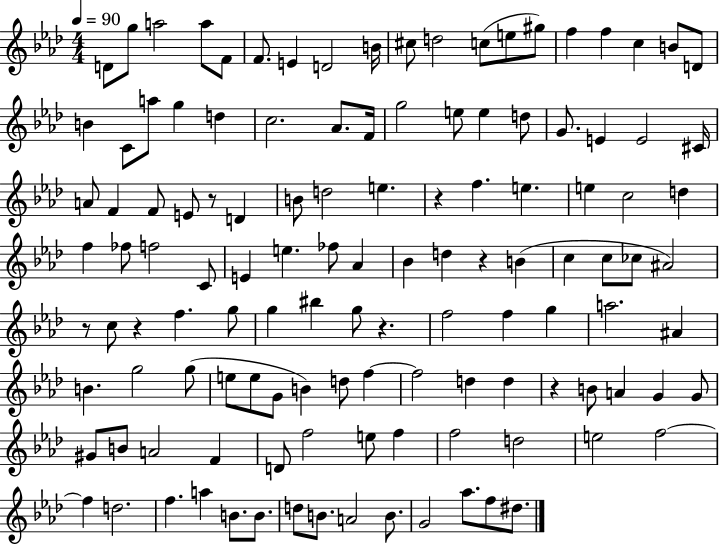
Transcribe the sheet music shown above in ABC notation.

X:1
T:
M:4/4
L:1/8
Q:1/4=90
K:Ab
=D g =a4 =a F | F3/2 =E2 =D4 =B/2 | ^c =d4 (=c =e ^g) | f2 f2 c2 =B =D |
=B2 C =a g2 =d2 | c6 A3/2 F/2 | g4 =e =e2 =d | G3/2 =E2 =E4 ^C/2 |
=A F2 F =E z =D2 | =B =d4 =e3 | z2 f3 =e3 | =e2 c4 =d2 |
f2 _f =f4 C | =E2 =e3 _f A2 | B2 =d2 z2 (=B2 | c2 c _c ^A4) |
z c z2 f3 g | g2 ^b2 g z3 | f4 f2 g2 | =a6 ^A2 |
=B3 g4 (g | =e =e G =B2) =d f2- | f4 =d2 =d2 | z2 =B =A2 G2 G |
^G =B =A4 F2 | =D f4 =e f2 | f4 =d4 | =e4 f4- |
f2 =d6 | f3 =a2 =B3/2 =B3/2 | =d =B3/2 =A4 =B3/2 | G4 a3/2 f ^d3/2 |]